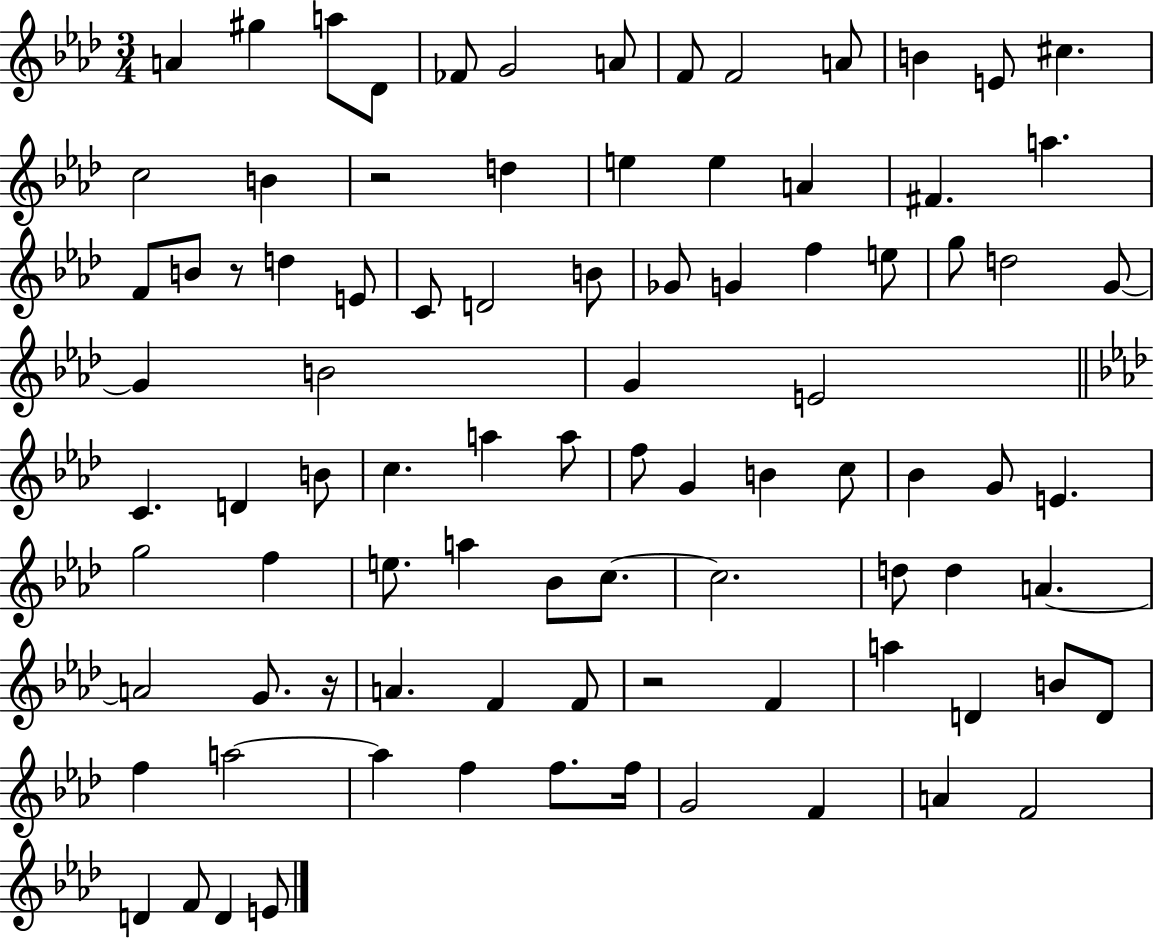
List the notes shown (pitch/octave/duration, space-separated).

A4/q G#5/q A5/e Db4/e Fb4/e G4/h A4/e F4/e F4/h A4/e B4/q E4/e C#5/q. C5/h B4/q R/h D5/q E5/q E5/q A4/q F#4/q. A5/q. F4/e B4/e R/e D5/q E4/e C4/e D4/h B4/e Gb4/e G4/q F5/q E5/e G5/e D5/h G4/e G4/q B4/h G4/q E4/h C4/q. D4/q B4/e C5/q. A5/q A5/e F5/e G4/q B4/q C5/e Bb4/q G4/e E4/q. G5/h F5/q E5/e. A5/q Bb4/e C5/e. C5/h. D5/e D5/q A4/q. A4/h G4/e. R/s A4/q. F4/q F4/e R/h F4/q A5/q D4/q B4/e D4/e F5/q A5/h A5/q F5/q F5/e. F5/s G4/h F4/q A4/q F4/h D4/q F4/e D4/q E4/e